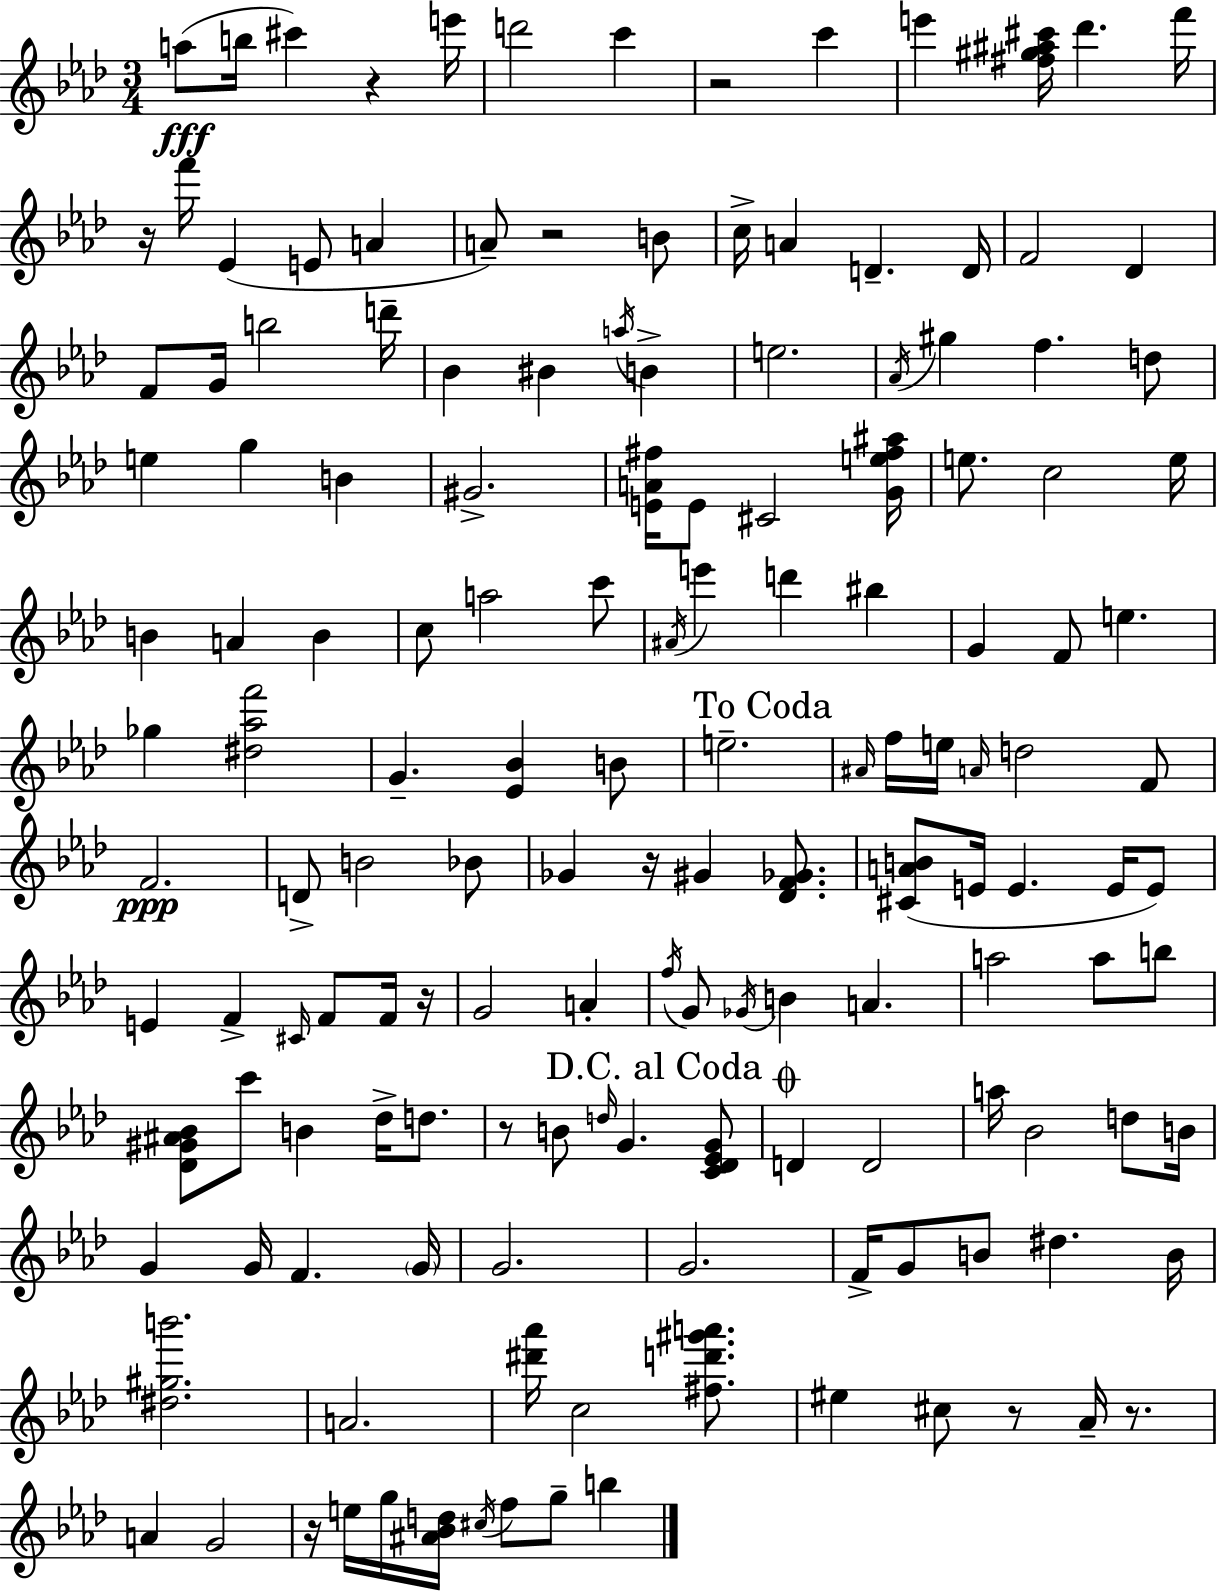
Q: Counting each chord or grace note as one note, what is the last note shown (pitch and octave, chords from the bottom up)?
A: B5